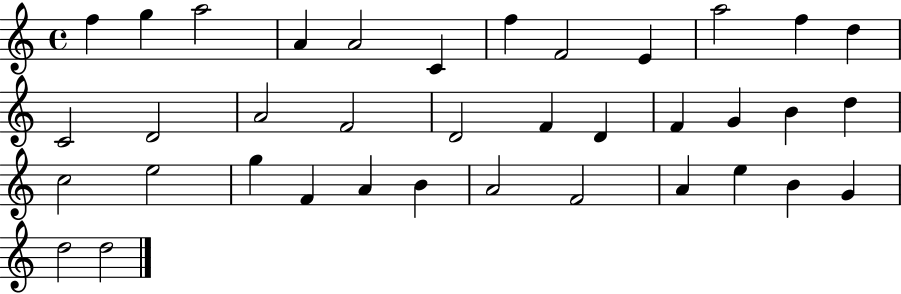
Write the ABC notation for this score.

X:1
T:
M:C
L:1/8
K:C
f2 g2 a4 | A2 A4 C2 | f2 F4 E2 | a4 f2 d2 |
C4 D4 | A4 F4 | D4 F2 D2 | F2 G2 B2 d2 |
c4 e4 | g2 F2 A2 B2 | A4 F4 | A2 e2 B2 G2 |
d4 d4 |]